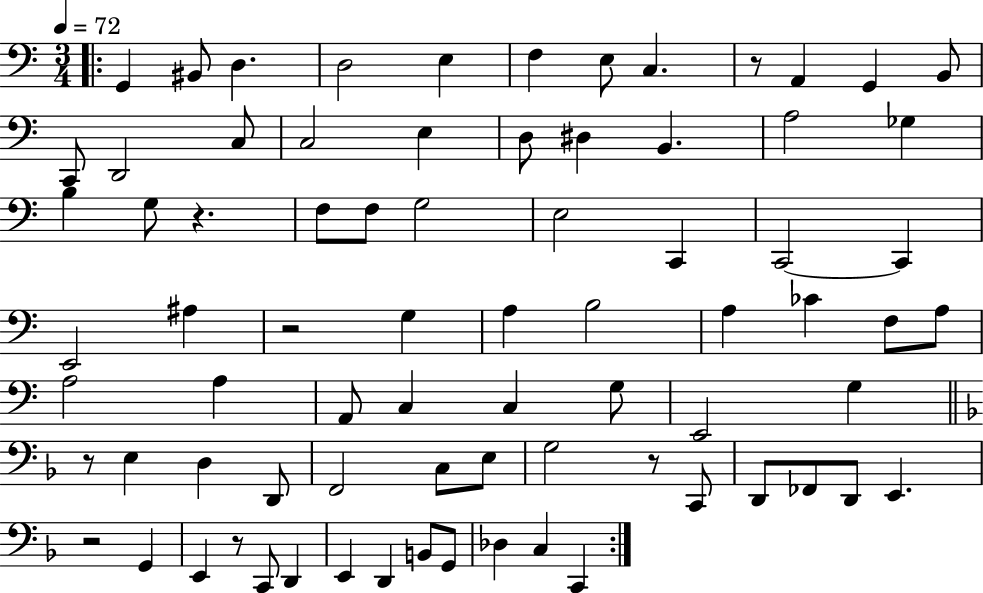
{
  \clef bass
  \numericTimeSignature
  \time 3/4
  \key c \major
  \tempo 4 = 72
  \repeat volta 2 { \bar ".|:" g,4 bis,8 d4. | d2 e4 | f4 e8 c4. | r8 a,4 g,4 b,8 | \break c,8 d,2 c8 | c2 e4 | d8 dis4 b,4. | a2 ges4 | \break b4 g8 r4. | f8 f8 g2 | e2 c,4 | c,2~ c,4 | \break e,2 ais4 | r2 g4 | a4 b2 | a4 ces'4 f8 a8 | \break a2 a4 | a,8 c4 c4 g8 | e,2 g4 | \bar "||" \break \key f \major r8 e4 d4 d,8 | f,2 c8 e8 | g2 r8 c,8 | d,8 fes,8 d,8 e,4. | \break r2 g,4 | e,4 r8 c,8 d,4 | e,4 d,4 b,8 g,8 | des4 c4 c,4 | \break }
}